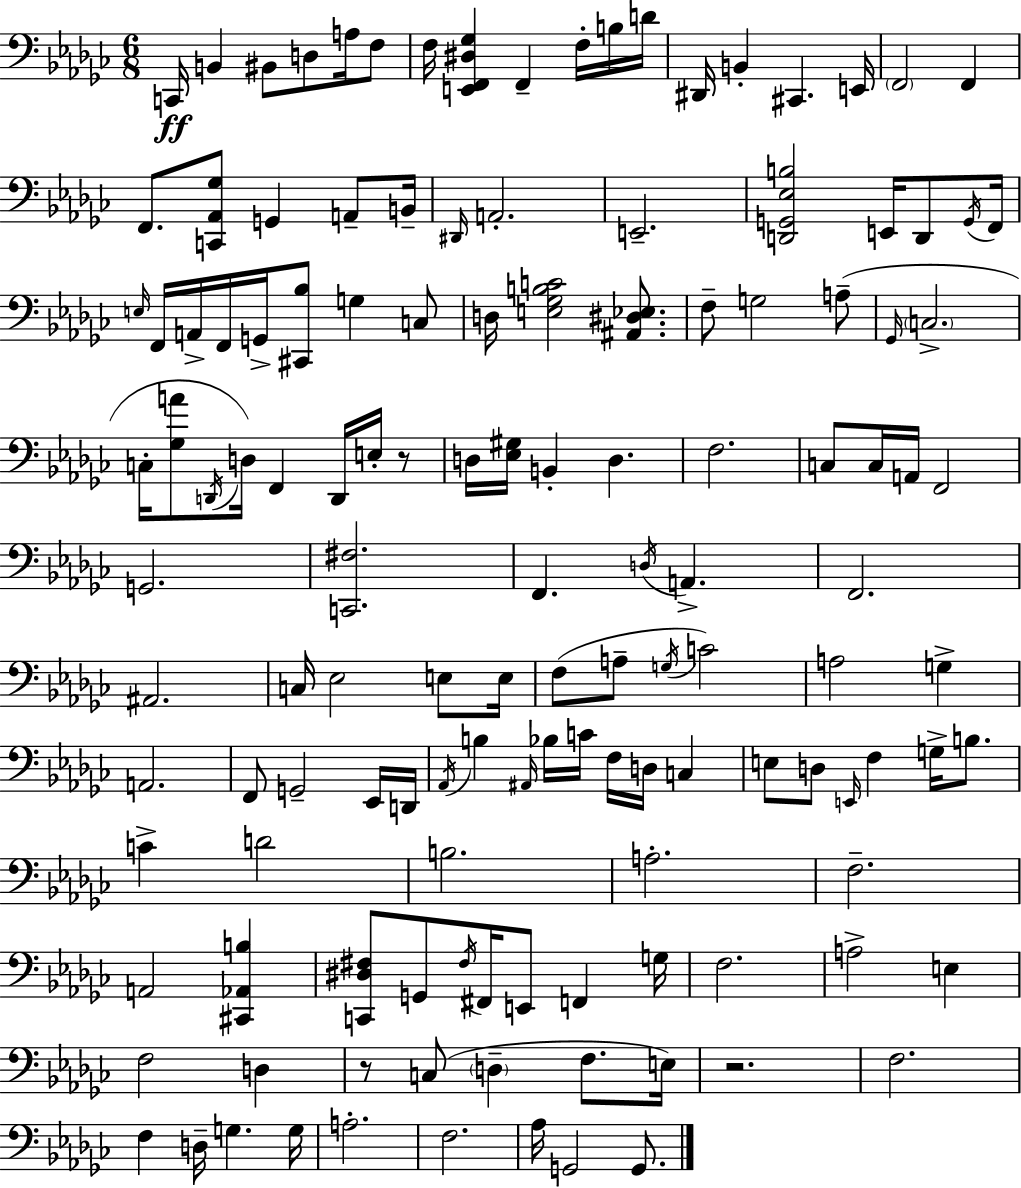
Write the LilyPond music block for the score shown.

{
  \clef bass
  \numericTimeSignature
  \time 6/8
  \key ees \minor
  c,16\ff b,4 bis,8 d8 a16 f8 | f16 <e, f, dis ges>4 f,4-- f16-. b16 d'16 | dis,16 b,4-. cis,4. e,16 | \parenthesize f,2 f,4 | \break f,8. <c, aes, ges>8 g,4 a,8-- b,16-- | \grace { dis,16 } a,2.-. | e,2.-- | <d, g, ees b>2 e,16 d,8 \acciaccatura { g,16 } f,16 | \break \grace { e16 } f,16 a,16-> f,16 g,16-> <cis, bes>8 g4 c8 | d16 <e ges b c'>2 <ais, dis ees>8. | f8-- g2 a8--( | \grace { ges,16 } \parenthesize c2.-> | \break c16-. <ges a'>8 \acciaccatura { d,16 }) d16 f,4 d,16 e16-. r8 | d16 <ees gis>16 b,4-. d4. | f2. | c8 c16 a,16 f,2 | \break g,2. | <c, fis>2. | f,4. \acciaccatura { d16 } a,4.-> | f,2. | \break ais,2. | c16 ees2 e8 e16 | f8( a8-- \acciaccatura { g16 }) c'2 | a2 g4-> | \break a,2. | f,8 g,2-- ees,16 d,16 | \acciaccatura { aes,16 } b4 \grace { ais,16 } bes16 c'16 f16 d16 c4 | e8 d8 \grace { e,16 } f4 g16-> b8. | \break c'4-> d'2 | b2. | a2.-. | f2.-- | \break a,2 <cis, aes, b>4 | <c, dis fis>8 g,8 \acciaccatura { fis16 } fis,16 e,8 f,4 g16 | f2. | a2-> e4 | \break f2 d4 | r8 c8( \parenthesize d4-- f8. e16) | r2. | f2. | \break f4 d16-- g4. g16 | a2.-. | f2. | aes16 g,2 g,8. | \break \bar "|."
}